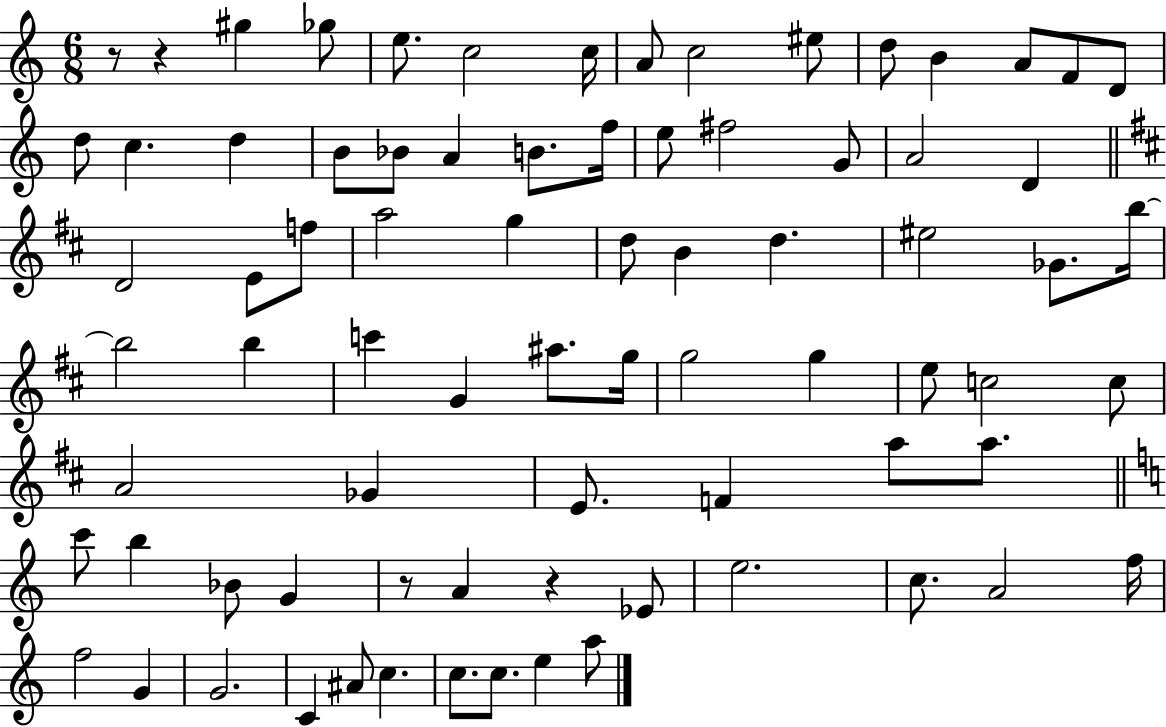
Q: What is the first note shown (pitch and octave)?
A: G#5